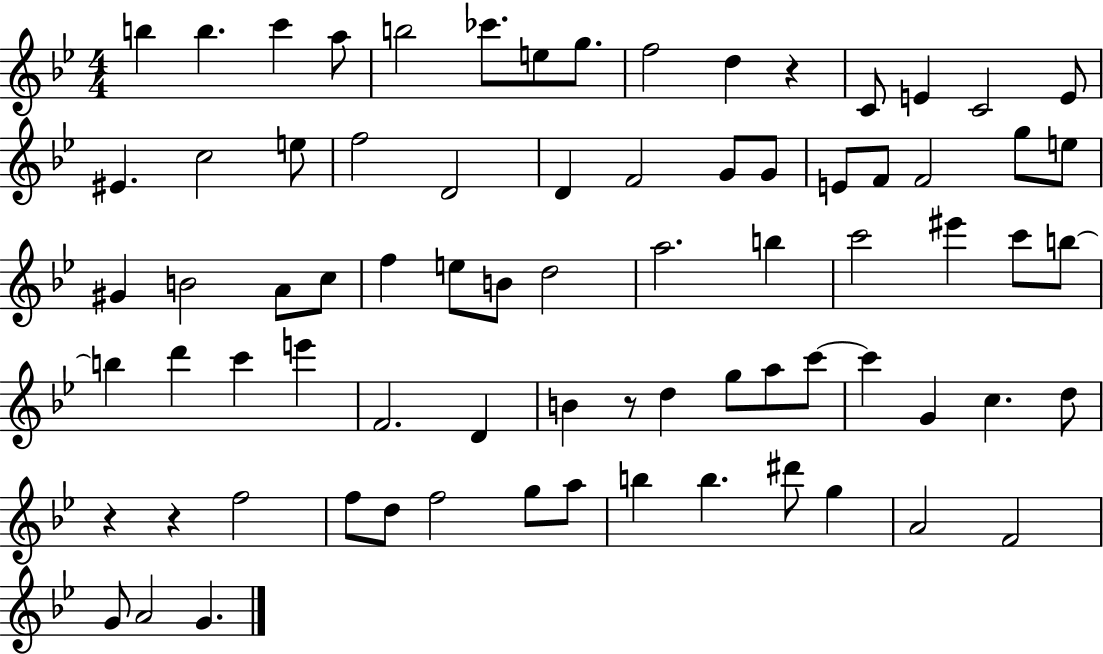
{
  \clef treble
  \numericTimeSignature
  \time 4/4
  \key bes \major
  b''4 b''4. c'''4 a''8 | b''2 ces'''8. e''8 g''8. | f''2 d''4 r4 | c'8 e'4 c'2 e'8 | \break eis'4. c''2 e''8 | f''2 d'2 | d'4 f'2 g'8 g'8 | e'8 f'8 f'2 g''8 e''8 | \break gis'4 b'2 a'8 c''8 | f''4 e''8 b'8 d''2 | a''2. b''4 | c'''2 eis'''4 c'''8 b''8~ | \break b''4 d'''4 c'''4 e'''4 | f'2. d'4 | b'4 r8 d''4 g''8 a''8 c'''8~ | c'''4 g'4 c''4. d''8 | \break r4 r4 f''2 | f''8 d''8 f''2 g''8 a''8 | b''4 b''4. dis'''8 g''4 | a'2 f'2 | \break g'8 a'2 g'4. | \bar "|."
}